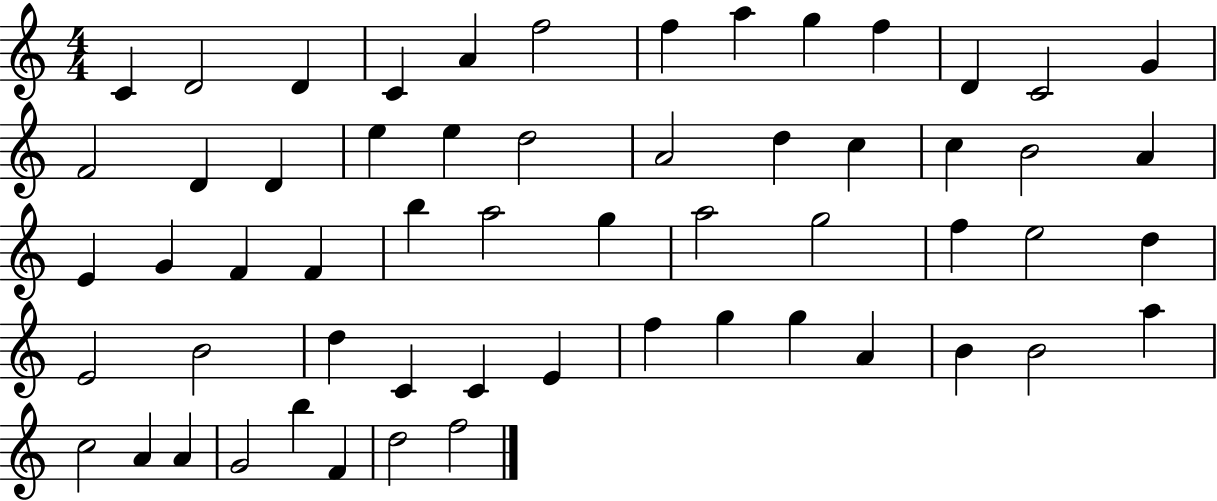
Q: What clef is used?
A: treble